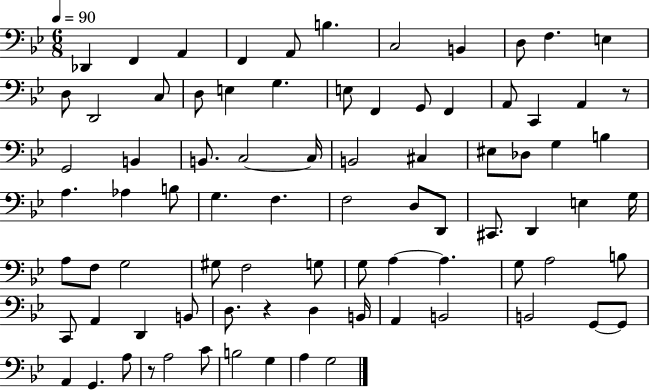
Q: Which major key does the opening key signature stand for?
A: Bb major